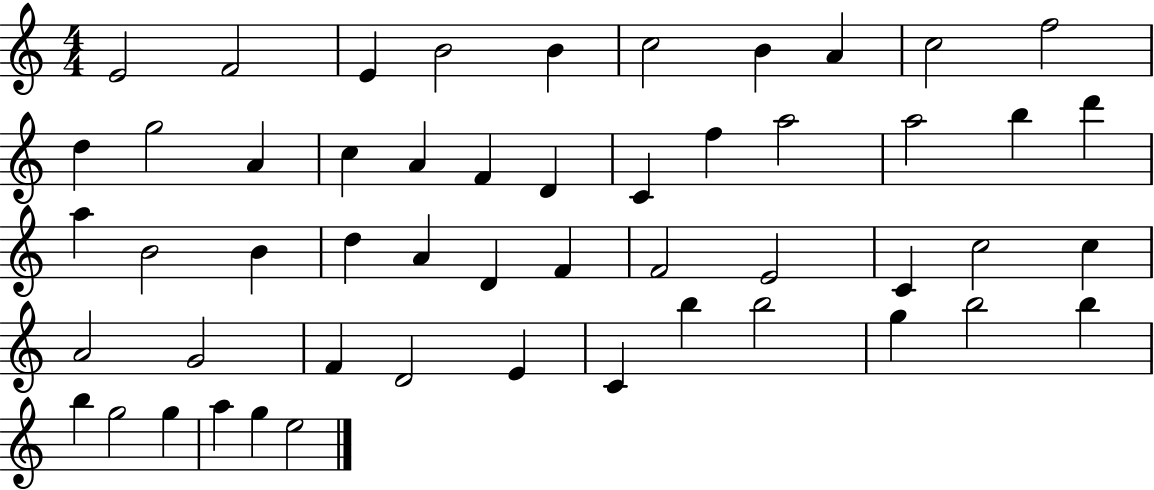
X:1
T:
M:4/4
L:1/8
K:C
E4 F4 | E2 B4 B2 | c4 B2 A2 | c4 f4 |
d2 g4 A2 | c2 A2 F2 D2 | C2 f2 a4 | a4 b2 d'2 |
a2 B4 B2 | d2 A2 D2 F2 | F4 E4 | C2 c4 c2 |
A4 G4 | F2 D4 E2 | C2 b2 b4 | g2 b4 b2 |
b2 g4 g2 | a2 g2 e4 |]